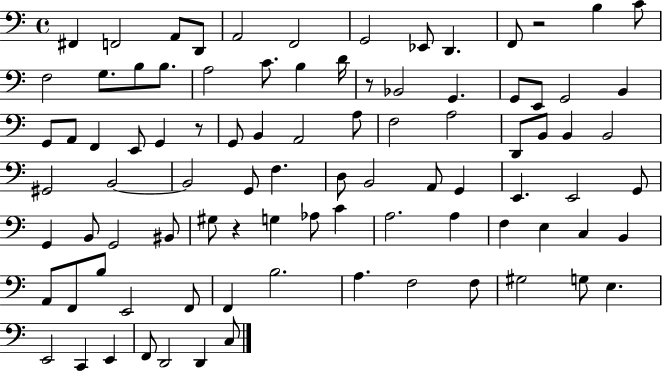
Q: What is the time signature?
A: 4/4